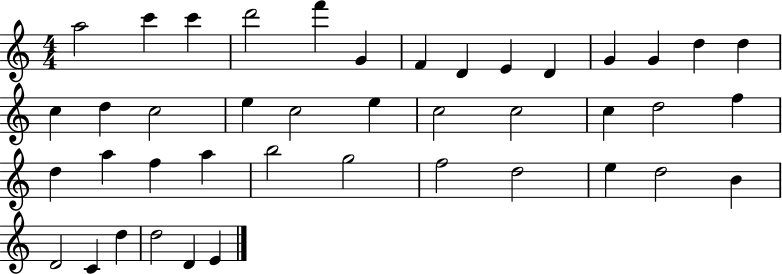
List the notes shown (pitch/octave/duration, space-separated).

A5/h C6/q C6/q D6/h F6/q G4/q F4/q D4/q E4/q D4/q G4/q G4/q D5/q D5/q C5/q D5/q C5/h E5/q C5/h E5/q C5/h C5/h C5/q D5/h F5/q D5/q A5/q F5/q A5/q B5/h G5/h F5/h D5/h E5/q D5/h B4/q D4/h C4/q D5/q D5/h D4/q E4/q